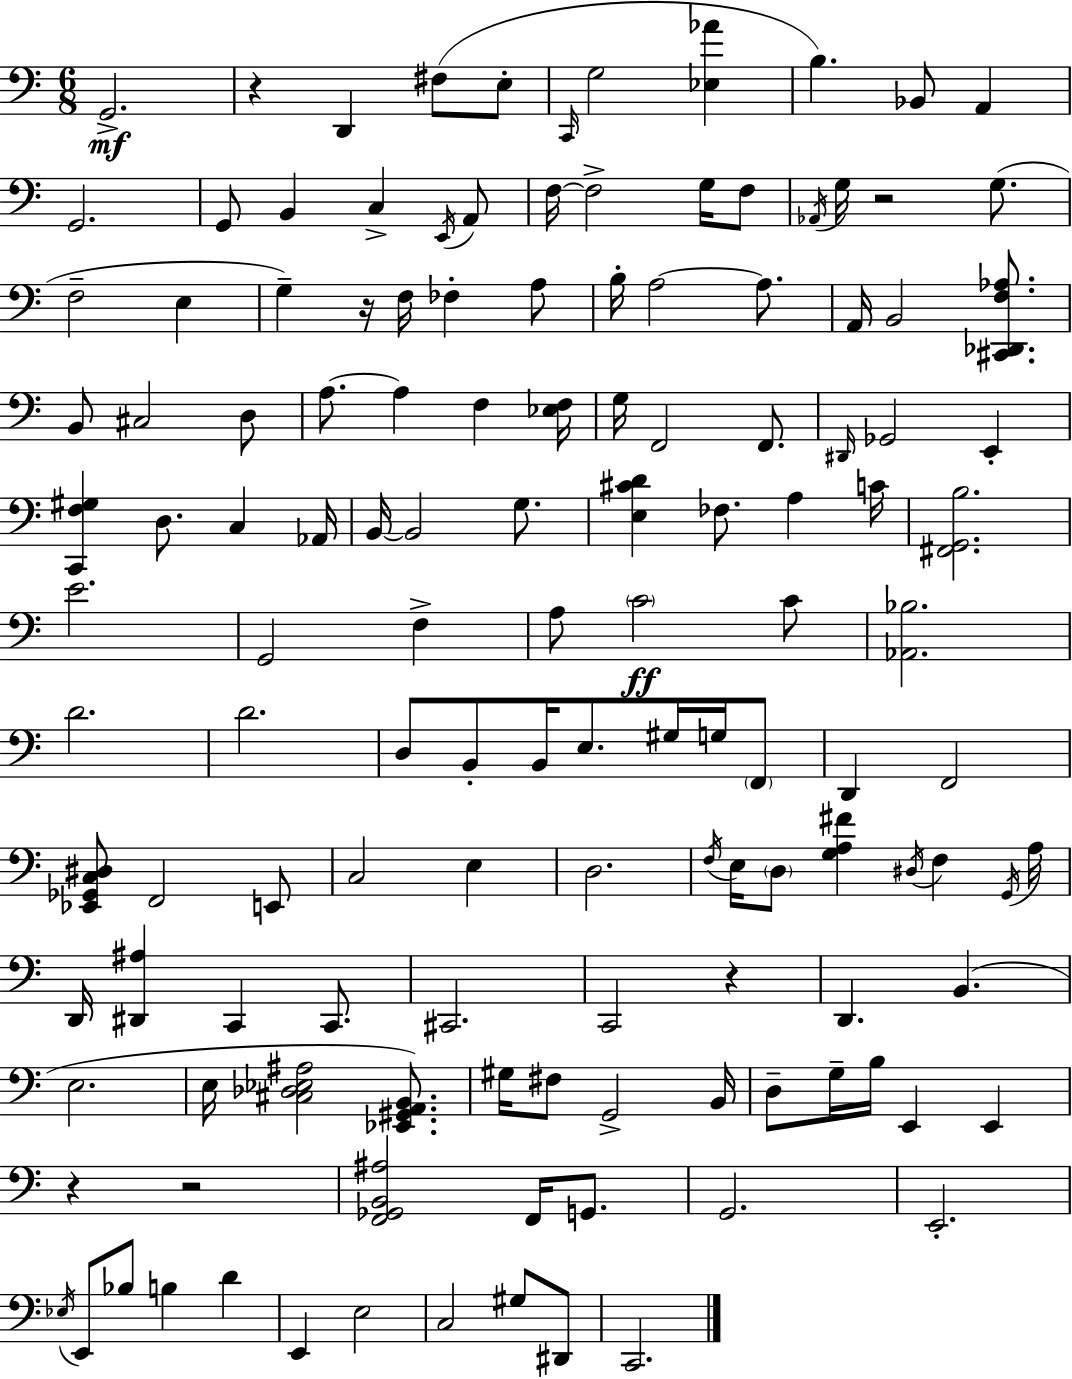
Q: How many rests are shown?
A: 6